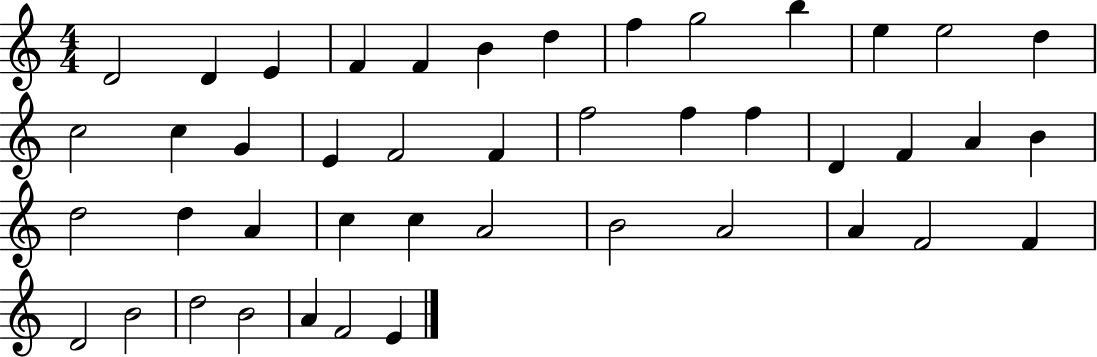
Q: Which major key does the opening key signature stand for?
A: C major